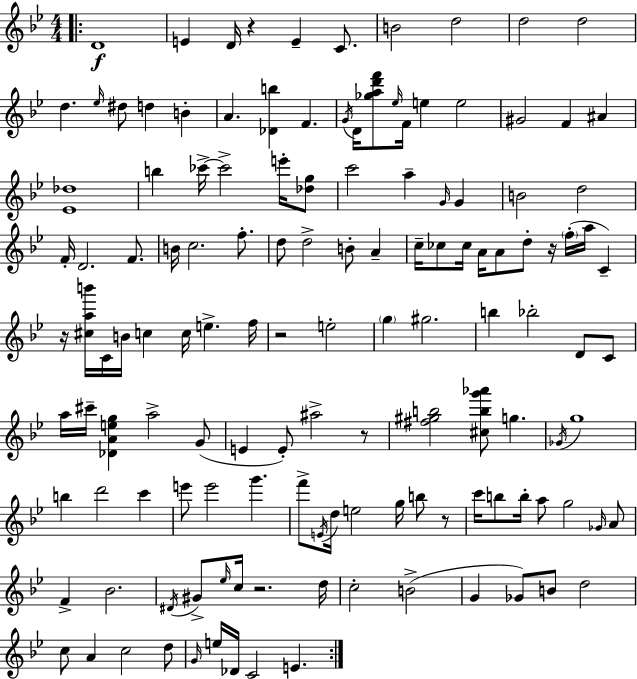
D4/w E4/q D4/s R/q E4/q C4/e. B4/h D5/h D5/h D5/h D5/q. {Eb5/s} D#5/e D5/q B4/q A4/q. [Db4,B5]/q F4/q. {G4/s} D4/s [Gb5,A5,D6,F6]/e {Eb5/s} F4/s E5/q E5/h G#4/h F4/q A#4/q [Eb4,Db5]/w B5/q Cb6/s Cb6/h E6/s [Db5,G5]/e C6/h A5/q {G4/s} G4/q B4/h D5/h F4/s D4/h. F4/e. B4/s C5/h. F5/e. D5/e D5/h B4/e A4/q C5/s Cb5/e Cb5/s A4/s A4/e D5/e R/s F5/s A5/s C4/q R/s [C#5,A5,B6]/s C4/s B4/s C5/q C5/s E5/q. F5/s R/h E5/h G5/q G#5/h. B5/q Bb5/h D4/e C4/e A5/s C#6/s [Db4,A4,E5,G5]/q A5/h G4/e E4/q E4/e A#5/h R/e [F#5,G#5,B5]/h [C#5,B5,G6,Ab6]/e G5/q. {Gb4/s} G5/w B5/q D6/h C6/q E6/e E6/h G6/q. F6/e {E4/s} D5/s E5/h G5/s B5/e R/e C6/s B5/e B5/s A5/e G5/h {Gb4/s} A4/e F4/q Bb4/h. {D#4/s} G#4/e {Eb5/s} C5/s R/h. D5/s C5/h B4/h G4/q Gb4/e B4/e D5/h C5/e A4/q C5/h D5/e {G4/s} E5/s Db4/s C4/h E4/q.